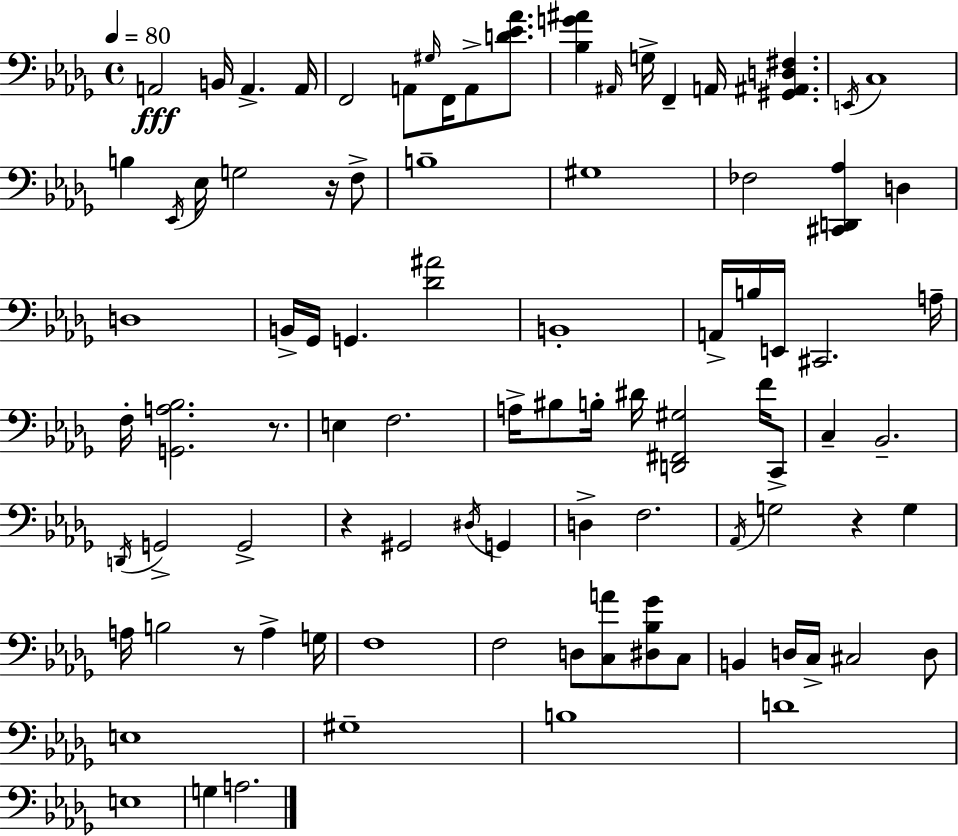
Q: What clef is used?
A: bass